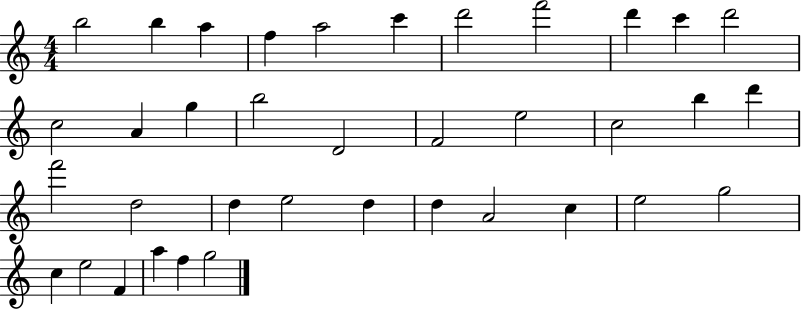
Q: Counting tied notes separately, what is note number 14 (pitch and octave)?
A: G5